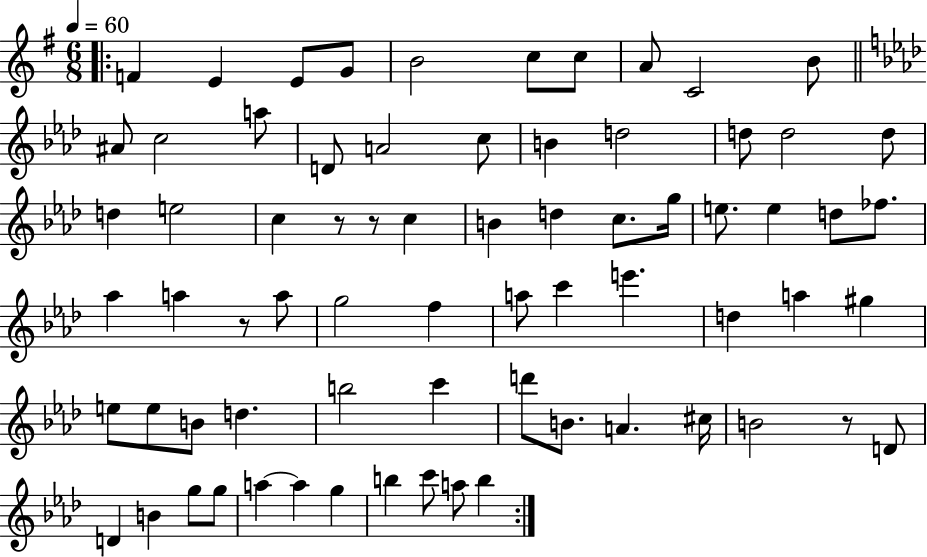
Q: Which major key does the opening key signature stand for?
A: G major